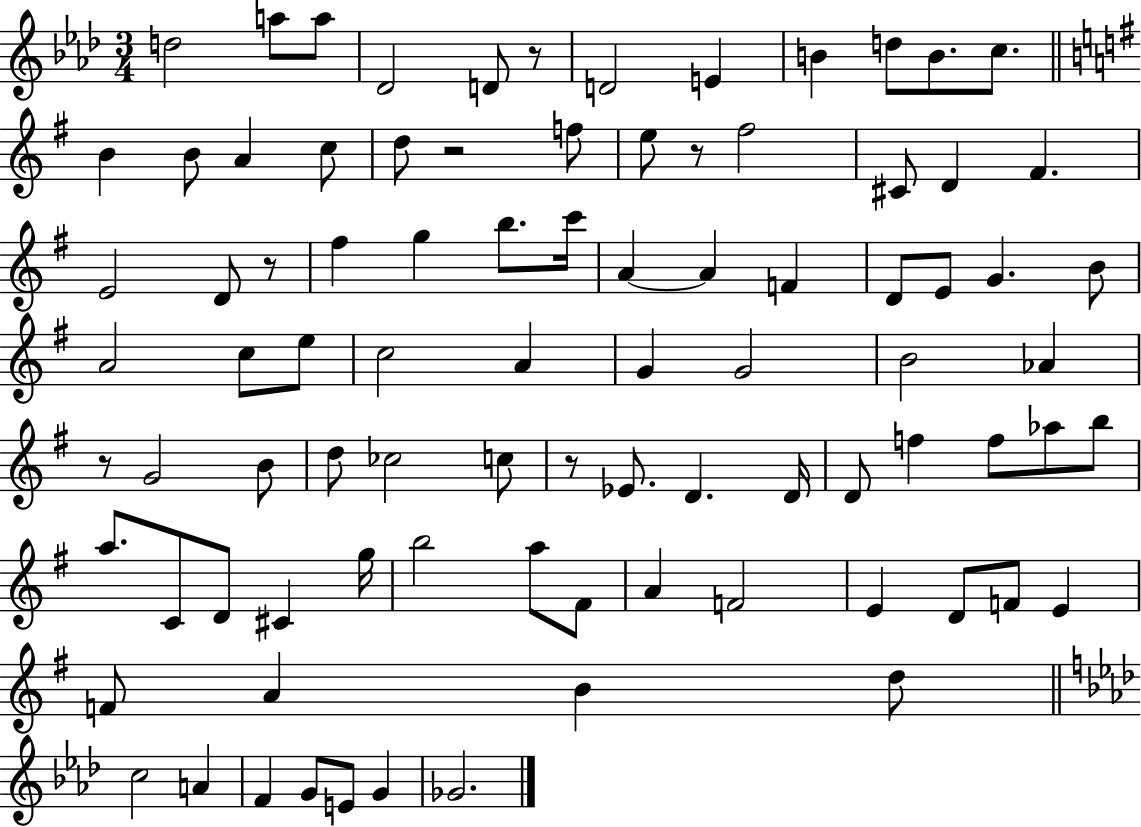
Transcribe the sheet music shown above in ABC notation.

X:1
T:
M:3/4
L:1/8
K:Ab
=d4 =a =a | D4 =D z | =D4 =E2 | =B2 =d =B3/2 c3/2 ||
K:G
B2 B A2 c | d z4 =f | e z f4 | ^C D2 F3 |
E4 D z | f2 g2 b3/2 c'/2 | A2- A2 =F2 | D E G3 B |
A4 c e | c4 A2 | G2 G4 | B4 _A2 |
z G4 B | d _c4 =c | z _E3/2 D3 D/2 | D =f2 =f _a b |
a3/2 C D ^C2 g/2 | b4 a F | A2 =F4 | E2 D =F E2 |
=F A2 B2 d ||
K:Ab
c4 =A2 | F2 G =E G2 | _G6 |]